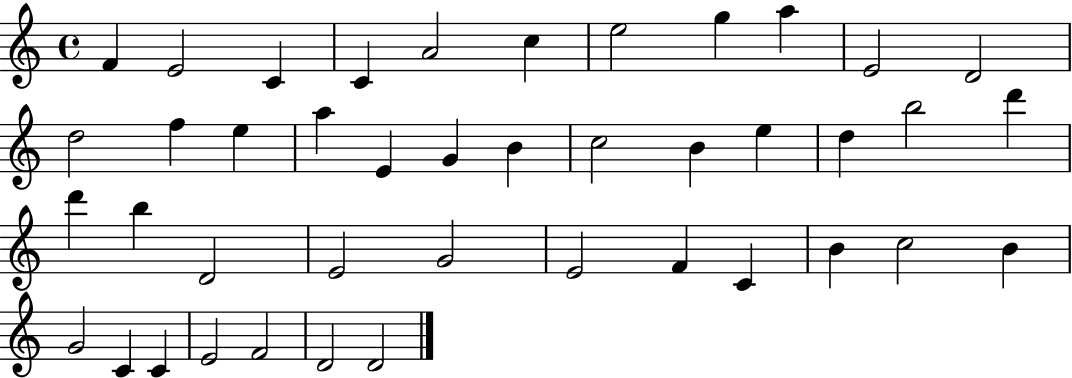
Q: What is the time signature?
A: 4/4